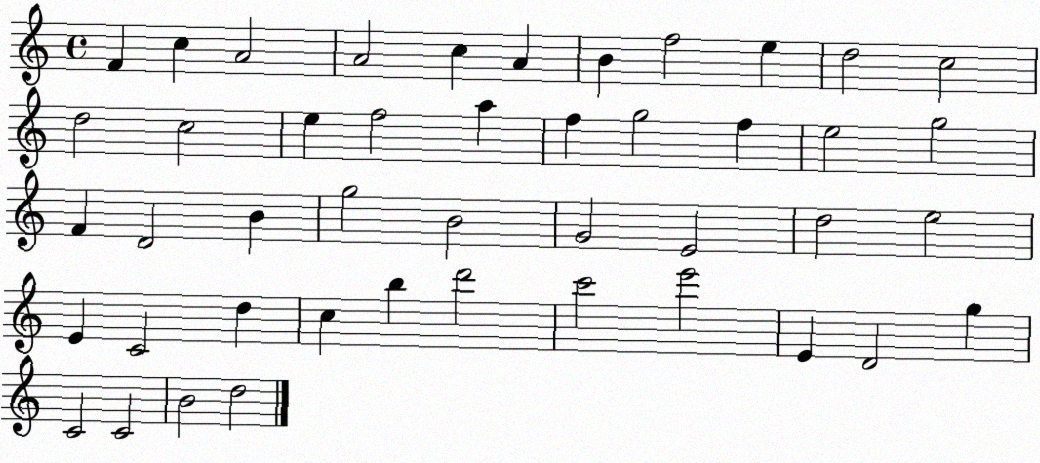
X:1
T:
M:C
L:1/8
K:C
F2 c2 A4 | A4 c2 A2 | B2 f4 e2 | d4 c4 |
d4 c4 | e2 f4 a2 | f2 g4 f2 | e4 g4 |
F2 D4 B2 | g4 B4 | G4 E4 | d4 e4 |
E2 C4 d2 | c2 b2 d'4 | c'4 e'4 | E2 D4 g2 |
C4 C4 | B4 d4 |]